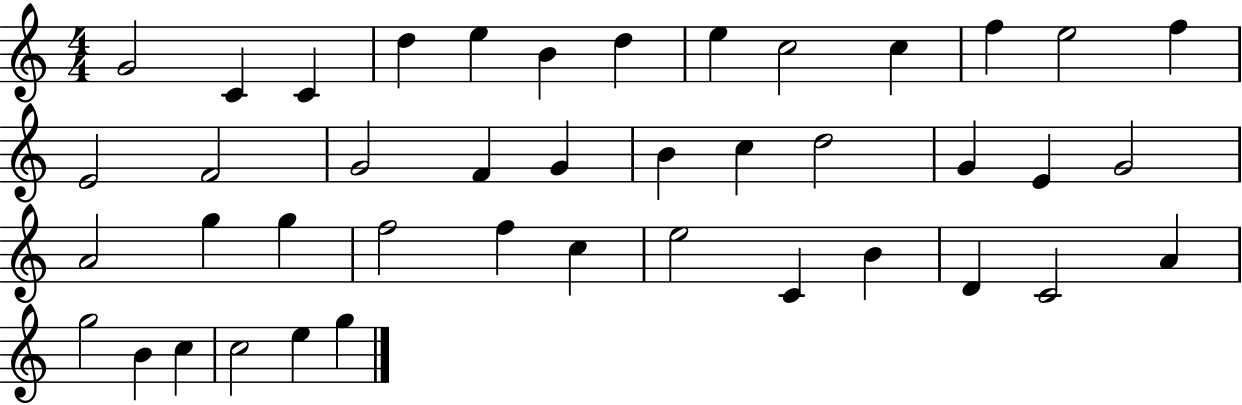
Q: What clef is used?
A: treble